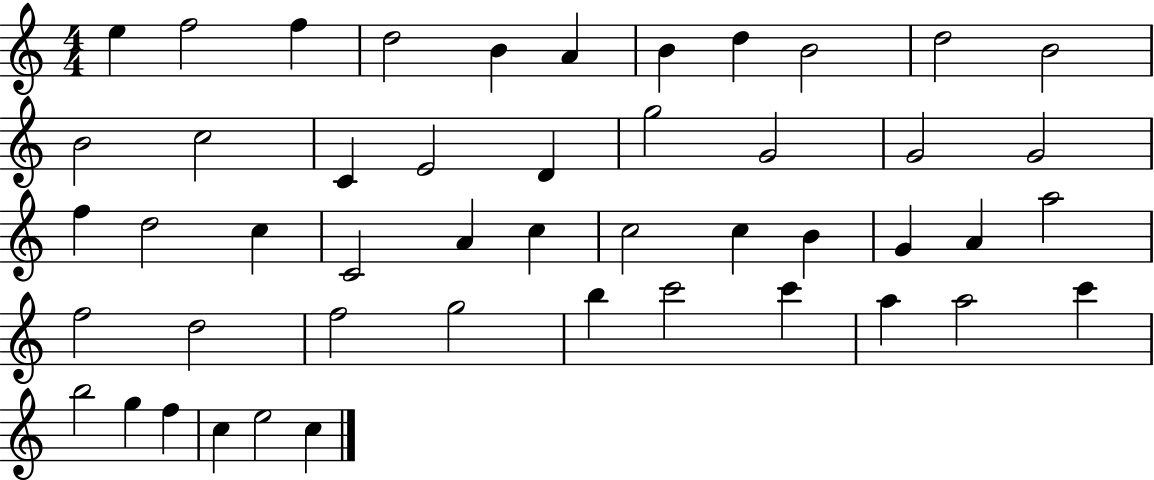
{
  \clef treble
  \numericTimeSignature
  \time 4/4
  \key c \major
  e''4 f''2 f''4 | d''2 b'4 a'4 | b'4 d''4 b'2 | d''2 b'2 | \break b'2 c''2 | c'4 e'2 d'4 | g''2 g'2 | g'2 g'2 | \break f''4 d''2 c''4 | c'2 a'4 c''4 | c''2 c''4 b'4 | g'4 a'4 a''2 | \break f''2 d''2 | f''2 g''2 | b''4 c'''2 c'''4 | a''4 a''2 c'''4 | \break b''2 g''4 f''4 | c''4 e''2 c''4 | \bar "|."
}